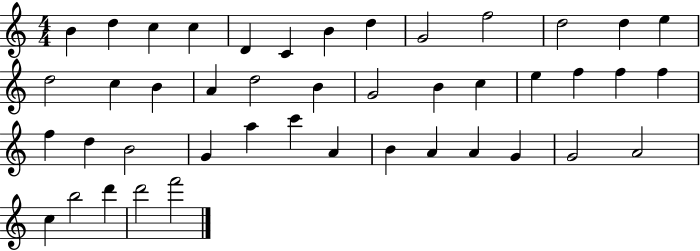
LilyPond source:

{
  \clef treble
  \numericTimeSignature
  \time 4/4
  \key c \major
  b'4 d''4 c''4 c''4 | d'4 c'4 b'4 d''4 | g'2 f''2 | d''2 d''4 e''4 | \break d''2 c''4 b'4 | a'4 d''2 b'4 | g'2 b'4 c''4 | e''4 f''4 f''4 f''4 | \break f''4 d''4 b'2 | g'4 a''4 c'''4 a'4 | b'4 a'4 a'4 g'4 | g'2 a'2 | \break c''4 b''2 d'''4 | d'''2 f'''2 | \bar "|."
}